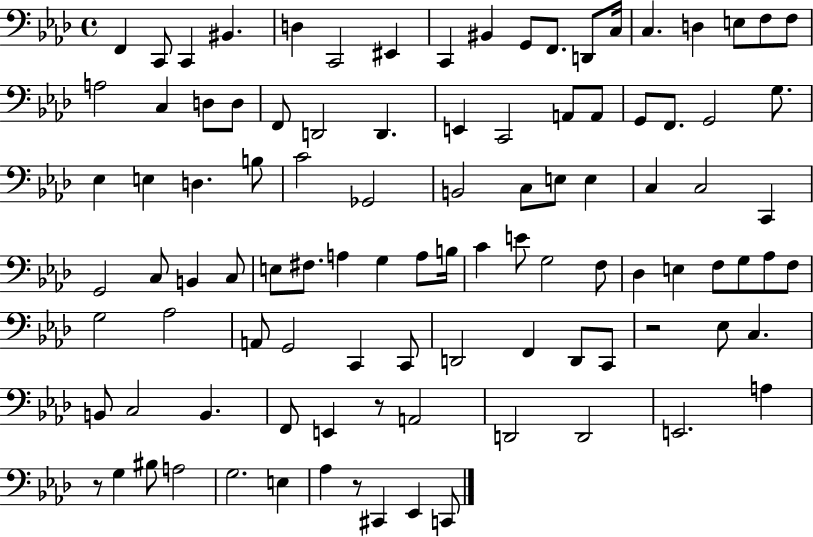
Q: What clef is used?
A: bass